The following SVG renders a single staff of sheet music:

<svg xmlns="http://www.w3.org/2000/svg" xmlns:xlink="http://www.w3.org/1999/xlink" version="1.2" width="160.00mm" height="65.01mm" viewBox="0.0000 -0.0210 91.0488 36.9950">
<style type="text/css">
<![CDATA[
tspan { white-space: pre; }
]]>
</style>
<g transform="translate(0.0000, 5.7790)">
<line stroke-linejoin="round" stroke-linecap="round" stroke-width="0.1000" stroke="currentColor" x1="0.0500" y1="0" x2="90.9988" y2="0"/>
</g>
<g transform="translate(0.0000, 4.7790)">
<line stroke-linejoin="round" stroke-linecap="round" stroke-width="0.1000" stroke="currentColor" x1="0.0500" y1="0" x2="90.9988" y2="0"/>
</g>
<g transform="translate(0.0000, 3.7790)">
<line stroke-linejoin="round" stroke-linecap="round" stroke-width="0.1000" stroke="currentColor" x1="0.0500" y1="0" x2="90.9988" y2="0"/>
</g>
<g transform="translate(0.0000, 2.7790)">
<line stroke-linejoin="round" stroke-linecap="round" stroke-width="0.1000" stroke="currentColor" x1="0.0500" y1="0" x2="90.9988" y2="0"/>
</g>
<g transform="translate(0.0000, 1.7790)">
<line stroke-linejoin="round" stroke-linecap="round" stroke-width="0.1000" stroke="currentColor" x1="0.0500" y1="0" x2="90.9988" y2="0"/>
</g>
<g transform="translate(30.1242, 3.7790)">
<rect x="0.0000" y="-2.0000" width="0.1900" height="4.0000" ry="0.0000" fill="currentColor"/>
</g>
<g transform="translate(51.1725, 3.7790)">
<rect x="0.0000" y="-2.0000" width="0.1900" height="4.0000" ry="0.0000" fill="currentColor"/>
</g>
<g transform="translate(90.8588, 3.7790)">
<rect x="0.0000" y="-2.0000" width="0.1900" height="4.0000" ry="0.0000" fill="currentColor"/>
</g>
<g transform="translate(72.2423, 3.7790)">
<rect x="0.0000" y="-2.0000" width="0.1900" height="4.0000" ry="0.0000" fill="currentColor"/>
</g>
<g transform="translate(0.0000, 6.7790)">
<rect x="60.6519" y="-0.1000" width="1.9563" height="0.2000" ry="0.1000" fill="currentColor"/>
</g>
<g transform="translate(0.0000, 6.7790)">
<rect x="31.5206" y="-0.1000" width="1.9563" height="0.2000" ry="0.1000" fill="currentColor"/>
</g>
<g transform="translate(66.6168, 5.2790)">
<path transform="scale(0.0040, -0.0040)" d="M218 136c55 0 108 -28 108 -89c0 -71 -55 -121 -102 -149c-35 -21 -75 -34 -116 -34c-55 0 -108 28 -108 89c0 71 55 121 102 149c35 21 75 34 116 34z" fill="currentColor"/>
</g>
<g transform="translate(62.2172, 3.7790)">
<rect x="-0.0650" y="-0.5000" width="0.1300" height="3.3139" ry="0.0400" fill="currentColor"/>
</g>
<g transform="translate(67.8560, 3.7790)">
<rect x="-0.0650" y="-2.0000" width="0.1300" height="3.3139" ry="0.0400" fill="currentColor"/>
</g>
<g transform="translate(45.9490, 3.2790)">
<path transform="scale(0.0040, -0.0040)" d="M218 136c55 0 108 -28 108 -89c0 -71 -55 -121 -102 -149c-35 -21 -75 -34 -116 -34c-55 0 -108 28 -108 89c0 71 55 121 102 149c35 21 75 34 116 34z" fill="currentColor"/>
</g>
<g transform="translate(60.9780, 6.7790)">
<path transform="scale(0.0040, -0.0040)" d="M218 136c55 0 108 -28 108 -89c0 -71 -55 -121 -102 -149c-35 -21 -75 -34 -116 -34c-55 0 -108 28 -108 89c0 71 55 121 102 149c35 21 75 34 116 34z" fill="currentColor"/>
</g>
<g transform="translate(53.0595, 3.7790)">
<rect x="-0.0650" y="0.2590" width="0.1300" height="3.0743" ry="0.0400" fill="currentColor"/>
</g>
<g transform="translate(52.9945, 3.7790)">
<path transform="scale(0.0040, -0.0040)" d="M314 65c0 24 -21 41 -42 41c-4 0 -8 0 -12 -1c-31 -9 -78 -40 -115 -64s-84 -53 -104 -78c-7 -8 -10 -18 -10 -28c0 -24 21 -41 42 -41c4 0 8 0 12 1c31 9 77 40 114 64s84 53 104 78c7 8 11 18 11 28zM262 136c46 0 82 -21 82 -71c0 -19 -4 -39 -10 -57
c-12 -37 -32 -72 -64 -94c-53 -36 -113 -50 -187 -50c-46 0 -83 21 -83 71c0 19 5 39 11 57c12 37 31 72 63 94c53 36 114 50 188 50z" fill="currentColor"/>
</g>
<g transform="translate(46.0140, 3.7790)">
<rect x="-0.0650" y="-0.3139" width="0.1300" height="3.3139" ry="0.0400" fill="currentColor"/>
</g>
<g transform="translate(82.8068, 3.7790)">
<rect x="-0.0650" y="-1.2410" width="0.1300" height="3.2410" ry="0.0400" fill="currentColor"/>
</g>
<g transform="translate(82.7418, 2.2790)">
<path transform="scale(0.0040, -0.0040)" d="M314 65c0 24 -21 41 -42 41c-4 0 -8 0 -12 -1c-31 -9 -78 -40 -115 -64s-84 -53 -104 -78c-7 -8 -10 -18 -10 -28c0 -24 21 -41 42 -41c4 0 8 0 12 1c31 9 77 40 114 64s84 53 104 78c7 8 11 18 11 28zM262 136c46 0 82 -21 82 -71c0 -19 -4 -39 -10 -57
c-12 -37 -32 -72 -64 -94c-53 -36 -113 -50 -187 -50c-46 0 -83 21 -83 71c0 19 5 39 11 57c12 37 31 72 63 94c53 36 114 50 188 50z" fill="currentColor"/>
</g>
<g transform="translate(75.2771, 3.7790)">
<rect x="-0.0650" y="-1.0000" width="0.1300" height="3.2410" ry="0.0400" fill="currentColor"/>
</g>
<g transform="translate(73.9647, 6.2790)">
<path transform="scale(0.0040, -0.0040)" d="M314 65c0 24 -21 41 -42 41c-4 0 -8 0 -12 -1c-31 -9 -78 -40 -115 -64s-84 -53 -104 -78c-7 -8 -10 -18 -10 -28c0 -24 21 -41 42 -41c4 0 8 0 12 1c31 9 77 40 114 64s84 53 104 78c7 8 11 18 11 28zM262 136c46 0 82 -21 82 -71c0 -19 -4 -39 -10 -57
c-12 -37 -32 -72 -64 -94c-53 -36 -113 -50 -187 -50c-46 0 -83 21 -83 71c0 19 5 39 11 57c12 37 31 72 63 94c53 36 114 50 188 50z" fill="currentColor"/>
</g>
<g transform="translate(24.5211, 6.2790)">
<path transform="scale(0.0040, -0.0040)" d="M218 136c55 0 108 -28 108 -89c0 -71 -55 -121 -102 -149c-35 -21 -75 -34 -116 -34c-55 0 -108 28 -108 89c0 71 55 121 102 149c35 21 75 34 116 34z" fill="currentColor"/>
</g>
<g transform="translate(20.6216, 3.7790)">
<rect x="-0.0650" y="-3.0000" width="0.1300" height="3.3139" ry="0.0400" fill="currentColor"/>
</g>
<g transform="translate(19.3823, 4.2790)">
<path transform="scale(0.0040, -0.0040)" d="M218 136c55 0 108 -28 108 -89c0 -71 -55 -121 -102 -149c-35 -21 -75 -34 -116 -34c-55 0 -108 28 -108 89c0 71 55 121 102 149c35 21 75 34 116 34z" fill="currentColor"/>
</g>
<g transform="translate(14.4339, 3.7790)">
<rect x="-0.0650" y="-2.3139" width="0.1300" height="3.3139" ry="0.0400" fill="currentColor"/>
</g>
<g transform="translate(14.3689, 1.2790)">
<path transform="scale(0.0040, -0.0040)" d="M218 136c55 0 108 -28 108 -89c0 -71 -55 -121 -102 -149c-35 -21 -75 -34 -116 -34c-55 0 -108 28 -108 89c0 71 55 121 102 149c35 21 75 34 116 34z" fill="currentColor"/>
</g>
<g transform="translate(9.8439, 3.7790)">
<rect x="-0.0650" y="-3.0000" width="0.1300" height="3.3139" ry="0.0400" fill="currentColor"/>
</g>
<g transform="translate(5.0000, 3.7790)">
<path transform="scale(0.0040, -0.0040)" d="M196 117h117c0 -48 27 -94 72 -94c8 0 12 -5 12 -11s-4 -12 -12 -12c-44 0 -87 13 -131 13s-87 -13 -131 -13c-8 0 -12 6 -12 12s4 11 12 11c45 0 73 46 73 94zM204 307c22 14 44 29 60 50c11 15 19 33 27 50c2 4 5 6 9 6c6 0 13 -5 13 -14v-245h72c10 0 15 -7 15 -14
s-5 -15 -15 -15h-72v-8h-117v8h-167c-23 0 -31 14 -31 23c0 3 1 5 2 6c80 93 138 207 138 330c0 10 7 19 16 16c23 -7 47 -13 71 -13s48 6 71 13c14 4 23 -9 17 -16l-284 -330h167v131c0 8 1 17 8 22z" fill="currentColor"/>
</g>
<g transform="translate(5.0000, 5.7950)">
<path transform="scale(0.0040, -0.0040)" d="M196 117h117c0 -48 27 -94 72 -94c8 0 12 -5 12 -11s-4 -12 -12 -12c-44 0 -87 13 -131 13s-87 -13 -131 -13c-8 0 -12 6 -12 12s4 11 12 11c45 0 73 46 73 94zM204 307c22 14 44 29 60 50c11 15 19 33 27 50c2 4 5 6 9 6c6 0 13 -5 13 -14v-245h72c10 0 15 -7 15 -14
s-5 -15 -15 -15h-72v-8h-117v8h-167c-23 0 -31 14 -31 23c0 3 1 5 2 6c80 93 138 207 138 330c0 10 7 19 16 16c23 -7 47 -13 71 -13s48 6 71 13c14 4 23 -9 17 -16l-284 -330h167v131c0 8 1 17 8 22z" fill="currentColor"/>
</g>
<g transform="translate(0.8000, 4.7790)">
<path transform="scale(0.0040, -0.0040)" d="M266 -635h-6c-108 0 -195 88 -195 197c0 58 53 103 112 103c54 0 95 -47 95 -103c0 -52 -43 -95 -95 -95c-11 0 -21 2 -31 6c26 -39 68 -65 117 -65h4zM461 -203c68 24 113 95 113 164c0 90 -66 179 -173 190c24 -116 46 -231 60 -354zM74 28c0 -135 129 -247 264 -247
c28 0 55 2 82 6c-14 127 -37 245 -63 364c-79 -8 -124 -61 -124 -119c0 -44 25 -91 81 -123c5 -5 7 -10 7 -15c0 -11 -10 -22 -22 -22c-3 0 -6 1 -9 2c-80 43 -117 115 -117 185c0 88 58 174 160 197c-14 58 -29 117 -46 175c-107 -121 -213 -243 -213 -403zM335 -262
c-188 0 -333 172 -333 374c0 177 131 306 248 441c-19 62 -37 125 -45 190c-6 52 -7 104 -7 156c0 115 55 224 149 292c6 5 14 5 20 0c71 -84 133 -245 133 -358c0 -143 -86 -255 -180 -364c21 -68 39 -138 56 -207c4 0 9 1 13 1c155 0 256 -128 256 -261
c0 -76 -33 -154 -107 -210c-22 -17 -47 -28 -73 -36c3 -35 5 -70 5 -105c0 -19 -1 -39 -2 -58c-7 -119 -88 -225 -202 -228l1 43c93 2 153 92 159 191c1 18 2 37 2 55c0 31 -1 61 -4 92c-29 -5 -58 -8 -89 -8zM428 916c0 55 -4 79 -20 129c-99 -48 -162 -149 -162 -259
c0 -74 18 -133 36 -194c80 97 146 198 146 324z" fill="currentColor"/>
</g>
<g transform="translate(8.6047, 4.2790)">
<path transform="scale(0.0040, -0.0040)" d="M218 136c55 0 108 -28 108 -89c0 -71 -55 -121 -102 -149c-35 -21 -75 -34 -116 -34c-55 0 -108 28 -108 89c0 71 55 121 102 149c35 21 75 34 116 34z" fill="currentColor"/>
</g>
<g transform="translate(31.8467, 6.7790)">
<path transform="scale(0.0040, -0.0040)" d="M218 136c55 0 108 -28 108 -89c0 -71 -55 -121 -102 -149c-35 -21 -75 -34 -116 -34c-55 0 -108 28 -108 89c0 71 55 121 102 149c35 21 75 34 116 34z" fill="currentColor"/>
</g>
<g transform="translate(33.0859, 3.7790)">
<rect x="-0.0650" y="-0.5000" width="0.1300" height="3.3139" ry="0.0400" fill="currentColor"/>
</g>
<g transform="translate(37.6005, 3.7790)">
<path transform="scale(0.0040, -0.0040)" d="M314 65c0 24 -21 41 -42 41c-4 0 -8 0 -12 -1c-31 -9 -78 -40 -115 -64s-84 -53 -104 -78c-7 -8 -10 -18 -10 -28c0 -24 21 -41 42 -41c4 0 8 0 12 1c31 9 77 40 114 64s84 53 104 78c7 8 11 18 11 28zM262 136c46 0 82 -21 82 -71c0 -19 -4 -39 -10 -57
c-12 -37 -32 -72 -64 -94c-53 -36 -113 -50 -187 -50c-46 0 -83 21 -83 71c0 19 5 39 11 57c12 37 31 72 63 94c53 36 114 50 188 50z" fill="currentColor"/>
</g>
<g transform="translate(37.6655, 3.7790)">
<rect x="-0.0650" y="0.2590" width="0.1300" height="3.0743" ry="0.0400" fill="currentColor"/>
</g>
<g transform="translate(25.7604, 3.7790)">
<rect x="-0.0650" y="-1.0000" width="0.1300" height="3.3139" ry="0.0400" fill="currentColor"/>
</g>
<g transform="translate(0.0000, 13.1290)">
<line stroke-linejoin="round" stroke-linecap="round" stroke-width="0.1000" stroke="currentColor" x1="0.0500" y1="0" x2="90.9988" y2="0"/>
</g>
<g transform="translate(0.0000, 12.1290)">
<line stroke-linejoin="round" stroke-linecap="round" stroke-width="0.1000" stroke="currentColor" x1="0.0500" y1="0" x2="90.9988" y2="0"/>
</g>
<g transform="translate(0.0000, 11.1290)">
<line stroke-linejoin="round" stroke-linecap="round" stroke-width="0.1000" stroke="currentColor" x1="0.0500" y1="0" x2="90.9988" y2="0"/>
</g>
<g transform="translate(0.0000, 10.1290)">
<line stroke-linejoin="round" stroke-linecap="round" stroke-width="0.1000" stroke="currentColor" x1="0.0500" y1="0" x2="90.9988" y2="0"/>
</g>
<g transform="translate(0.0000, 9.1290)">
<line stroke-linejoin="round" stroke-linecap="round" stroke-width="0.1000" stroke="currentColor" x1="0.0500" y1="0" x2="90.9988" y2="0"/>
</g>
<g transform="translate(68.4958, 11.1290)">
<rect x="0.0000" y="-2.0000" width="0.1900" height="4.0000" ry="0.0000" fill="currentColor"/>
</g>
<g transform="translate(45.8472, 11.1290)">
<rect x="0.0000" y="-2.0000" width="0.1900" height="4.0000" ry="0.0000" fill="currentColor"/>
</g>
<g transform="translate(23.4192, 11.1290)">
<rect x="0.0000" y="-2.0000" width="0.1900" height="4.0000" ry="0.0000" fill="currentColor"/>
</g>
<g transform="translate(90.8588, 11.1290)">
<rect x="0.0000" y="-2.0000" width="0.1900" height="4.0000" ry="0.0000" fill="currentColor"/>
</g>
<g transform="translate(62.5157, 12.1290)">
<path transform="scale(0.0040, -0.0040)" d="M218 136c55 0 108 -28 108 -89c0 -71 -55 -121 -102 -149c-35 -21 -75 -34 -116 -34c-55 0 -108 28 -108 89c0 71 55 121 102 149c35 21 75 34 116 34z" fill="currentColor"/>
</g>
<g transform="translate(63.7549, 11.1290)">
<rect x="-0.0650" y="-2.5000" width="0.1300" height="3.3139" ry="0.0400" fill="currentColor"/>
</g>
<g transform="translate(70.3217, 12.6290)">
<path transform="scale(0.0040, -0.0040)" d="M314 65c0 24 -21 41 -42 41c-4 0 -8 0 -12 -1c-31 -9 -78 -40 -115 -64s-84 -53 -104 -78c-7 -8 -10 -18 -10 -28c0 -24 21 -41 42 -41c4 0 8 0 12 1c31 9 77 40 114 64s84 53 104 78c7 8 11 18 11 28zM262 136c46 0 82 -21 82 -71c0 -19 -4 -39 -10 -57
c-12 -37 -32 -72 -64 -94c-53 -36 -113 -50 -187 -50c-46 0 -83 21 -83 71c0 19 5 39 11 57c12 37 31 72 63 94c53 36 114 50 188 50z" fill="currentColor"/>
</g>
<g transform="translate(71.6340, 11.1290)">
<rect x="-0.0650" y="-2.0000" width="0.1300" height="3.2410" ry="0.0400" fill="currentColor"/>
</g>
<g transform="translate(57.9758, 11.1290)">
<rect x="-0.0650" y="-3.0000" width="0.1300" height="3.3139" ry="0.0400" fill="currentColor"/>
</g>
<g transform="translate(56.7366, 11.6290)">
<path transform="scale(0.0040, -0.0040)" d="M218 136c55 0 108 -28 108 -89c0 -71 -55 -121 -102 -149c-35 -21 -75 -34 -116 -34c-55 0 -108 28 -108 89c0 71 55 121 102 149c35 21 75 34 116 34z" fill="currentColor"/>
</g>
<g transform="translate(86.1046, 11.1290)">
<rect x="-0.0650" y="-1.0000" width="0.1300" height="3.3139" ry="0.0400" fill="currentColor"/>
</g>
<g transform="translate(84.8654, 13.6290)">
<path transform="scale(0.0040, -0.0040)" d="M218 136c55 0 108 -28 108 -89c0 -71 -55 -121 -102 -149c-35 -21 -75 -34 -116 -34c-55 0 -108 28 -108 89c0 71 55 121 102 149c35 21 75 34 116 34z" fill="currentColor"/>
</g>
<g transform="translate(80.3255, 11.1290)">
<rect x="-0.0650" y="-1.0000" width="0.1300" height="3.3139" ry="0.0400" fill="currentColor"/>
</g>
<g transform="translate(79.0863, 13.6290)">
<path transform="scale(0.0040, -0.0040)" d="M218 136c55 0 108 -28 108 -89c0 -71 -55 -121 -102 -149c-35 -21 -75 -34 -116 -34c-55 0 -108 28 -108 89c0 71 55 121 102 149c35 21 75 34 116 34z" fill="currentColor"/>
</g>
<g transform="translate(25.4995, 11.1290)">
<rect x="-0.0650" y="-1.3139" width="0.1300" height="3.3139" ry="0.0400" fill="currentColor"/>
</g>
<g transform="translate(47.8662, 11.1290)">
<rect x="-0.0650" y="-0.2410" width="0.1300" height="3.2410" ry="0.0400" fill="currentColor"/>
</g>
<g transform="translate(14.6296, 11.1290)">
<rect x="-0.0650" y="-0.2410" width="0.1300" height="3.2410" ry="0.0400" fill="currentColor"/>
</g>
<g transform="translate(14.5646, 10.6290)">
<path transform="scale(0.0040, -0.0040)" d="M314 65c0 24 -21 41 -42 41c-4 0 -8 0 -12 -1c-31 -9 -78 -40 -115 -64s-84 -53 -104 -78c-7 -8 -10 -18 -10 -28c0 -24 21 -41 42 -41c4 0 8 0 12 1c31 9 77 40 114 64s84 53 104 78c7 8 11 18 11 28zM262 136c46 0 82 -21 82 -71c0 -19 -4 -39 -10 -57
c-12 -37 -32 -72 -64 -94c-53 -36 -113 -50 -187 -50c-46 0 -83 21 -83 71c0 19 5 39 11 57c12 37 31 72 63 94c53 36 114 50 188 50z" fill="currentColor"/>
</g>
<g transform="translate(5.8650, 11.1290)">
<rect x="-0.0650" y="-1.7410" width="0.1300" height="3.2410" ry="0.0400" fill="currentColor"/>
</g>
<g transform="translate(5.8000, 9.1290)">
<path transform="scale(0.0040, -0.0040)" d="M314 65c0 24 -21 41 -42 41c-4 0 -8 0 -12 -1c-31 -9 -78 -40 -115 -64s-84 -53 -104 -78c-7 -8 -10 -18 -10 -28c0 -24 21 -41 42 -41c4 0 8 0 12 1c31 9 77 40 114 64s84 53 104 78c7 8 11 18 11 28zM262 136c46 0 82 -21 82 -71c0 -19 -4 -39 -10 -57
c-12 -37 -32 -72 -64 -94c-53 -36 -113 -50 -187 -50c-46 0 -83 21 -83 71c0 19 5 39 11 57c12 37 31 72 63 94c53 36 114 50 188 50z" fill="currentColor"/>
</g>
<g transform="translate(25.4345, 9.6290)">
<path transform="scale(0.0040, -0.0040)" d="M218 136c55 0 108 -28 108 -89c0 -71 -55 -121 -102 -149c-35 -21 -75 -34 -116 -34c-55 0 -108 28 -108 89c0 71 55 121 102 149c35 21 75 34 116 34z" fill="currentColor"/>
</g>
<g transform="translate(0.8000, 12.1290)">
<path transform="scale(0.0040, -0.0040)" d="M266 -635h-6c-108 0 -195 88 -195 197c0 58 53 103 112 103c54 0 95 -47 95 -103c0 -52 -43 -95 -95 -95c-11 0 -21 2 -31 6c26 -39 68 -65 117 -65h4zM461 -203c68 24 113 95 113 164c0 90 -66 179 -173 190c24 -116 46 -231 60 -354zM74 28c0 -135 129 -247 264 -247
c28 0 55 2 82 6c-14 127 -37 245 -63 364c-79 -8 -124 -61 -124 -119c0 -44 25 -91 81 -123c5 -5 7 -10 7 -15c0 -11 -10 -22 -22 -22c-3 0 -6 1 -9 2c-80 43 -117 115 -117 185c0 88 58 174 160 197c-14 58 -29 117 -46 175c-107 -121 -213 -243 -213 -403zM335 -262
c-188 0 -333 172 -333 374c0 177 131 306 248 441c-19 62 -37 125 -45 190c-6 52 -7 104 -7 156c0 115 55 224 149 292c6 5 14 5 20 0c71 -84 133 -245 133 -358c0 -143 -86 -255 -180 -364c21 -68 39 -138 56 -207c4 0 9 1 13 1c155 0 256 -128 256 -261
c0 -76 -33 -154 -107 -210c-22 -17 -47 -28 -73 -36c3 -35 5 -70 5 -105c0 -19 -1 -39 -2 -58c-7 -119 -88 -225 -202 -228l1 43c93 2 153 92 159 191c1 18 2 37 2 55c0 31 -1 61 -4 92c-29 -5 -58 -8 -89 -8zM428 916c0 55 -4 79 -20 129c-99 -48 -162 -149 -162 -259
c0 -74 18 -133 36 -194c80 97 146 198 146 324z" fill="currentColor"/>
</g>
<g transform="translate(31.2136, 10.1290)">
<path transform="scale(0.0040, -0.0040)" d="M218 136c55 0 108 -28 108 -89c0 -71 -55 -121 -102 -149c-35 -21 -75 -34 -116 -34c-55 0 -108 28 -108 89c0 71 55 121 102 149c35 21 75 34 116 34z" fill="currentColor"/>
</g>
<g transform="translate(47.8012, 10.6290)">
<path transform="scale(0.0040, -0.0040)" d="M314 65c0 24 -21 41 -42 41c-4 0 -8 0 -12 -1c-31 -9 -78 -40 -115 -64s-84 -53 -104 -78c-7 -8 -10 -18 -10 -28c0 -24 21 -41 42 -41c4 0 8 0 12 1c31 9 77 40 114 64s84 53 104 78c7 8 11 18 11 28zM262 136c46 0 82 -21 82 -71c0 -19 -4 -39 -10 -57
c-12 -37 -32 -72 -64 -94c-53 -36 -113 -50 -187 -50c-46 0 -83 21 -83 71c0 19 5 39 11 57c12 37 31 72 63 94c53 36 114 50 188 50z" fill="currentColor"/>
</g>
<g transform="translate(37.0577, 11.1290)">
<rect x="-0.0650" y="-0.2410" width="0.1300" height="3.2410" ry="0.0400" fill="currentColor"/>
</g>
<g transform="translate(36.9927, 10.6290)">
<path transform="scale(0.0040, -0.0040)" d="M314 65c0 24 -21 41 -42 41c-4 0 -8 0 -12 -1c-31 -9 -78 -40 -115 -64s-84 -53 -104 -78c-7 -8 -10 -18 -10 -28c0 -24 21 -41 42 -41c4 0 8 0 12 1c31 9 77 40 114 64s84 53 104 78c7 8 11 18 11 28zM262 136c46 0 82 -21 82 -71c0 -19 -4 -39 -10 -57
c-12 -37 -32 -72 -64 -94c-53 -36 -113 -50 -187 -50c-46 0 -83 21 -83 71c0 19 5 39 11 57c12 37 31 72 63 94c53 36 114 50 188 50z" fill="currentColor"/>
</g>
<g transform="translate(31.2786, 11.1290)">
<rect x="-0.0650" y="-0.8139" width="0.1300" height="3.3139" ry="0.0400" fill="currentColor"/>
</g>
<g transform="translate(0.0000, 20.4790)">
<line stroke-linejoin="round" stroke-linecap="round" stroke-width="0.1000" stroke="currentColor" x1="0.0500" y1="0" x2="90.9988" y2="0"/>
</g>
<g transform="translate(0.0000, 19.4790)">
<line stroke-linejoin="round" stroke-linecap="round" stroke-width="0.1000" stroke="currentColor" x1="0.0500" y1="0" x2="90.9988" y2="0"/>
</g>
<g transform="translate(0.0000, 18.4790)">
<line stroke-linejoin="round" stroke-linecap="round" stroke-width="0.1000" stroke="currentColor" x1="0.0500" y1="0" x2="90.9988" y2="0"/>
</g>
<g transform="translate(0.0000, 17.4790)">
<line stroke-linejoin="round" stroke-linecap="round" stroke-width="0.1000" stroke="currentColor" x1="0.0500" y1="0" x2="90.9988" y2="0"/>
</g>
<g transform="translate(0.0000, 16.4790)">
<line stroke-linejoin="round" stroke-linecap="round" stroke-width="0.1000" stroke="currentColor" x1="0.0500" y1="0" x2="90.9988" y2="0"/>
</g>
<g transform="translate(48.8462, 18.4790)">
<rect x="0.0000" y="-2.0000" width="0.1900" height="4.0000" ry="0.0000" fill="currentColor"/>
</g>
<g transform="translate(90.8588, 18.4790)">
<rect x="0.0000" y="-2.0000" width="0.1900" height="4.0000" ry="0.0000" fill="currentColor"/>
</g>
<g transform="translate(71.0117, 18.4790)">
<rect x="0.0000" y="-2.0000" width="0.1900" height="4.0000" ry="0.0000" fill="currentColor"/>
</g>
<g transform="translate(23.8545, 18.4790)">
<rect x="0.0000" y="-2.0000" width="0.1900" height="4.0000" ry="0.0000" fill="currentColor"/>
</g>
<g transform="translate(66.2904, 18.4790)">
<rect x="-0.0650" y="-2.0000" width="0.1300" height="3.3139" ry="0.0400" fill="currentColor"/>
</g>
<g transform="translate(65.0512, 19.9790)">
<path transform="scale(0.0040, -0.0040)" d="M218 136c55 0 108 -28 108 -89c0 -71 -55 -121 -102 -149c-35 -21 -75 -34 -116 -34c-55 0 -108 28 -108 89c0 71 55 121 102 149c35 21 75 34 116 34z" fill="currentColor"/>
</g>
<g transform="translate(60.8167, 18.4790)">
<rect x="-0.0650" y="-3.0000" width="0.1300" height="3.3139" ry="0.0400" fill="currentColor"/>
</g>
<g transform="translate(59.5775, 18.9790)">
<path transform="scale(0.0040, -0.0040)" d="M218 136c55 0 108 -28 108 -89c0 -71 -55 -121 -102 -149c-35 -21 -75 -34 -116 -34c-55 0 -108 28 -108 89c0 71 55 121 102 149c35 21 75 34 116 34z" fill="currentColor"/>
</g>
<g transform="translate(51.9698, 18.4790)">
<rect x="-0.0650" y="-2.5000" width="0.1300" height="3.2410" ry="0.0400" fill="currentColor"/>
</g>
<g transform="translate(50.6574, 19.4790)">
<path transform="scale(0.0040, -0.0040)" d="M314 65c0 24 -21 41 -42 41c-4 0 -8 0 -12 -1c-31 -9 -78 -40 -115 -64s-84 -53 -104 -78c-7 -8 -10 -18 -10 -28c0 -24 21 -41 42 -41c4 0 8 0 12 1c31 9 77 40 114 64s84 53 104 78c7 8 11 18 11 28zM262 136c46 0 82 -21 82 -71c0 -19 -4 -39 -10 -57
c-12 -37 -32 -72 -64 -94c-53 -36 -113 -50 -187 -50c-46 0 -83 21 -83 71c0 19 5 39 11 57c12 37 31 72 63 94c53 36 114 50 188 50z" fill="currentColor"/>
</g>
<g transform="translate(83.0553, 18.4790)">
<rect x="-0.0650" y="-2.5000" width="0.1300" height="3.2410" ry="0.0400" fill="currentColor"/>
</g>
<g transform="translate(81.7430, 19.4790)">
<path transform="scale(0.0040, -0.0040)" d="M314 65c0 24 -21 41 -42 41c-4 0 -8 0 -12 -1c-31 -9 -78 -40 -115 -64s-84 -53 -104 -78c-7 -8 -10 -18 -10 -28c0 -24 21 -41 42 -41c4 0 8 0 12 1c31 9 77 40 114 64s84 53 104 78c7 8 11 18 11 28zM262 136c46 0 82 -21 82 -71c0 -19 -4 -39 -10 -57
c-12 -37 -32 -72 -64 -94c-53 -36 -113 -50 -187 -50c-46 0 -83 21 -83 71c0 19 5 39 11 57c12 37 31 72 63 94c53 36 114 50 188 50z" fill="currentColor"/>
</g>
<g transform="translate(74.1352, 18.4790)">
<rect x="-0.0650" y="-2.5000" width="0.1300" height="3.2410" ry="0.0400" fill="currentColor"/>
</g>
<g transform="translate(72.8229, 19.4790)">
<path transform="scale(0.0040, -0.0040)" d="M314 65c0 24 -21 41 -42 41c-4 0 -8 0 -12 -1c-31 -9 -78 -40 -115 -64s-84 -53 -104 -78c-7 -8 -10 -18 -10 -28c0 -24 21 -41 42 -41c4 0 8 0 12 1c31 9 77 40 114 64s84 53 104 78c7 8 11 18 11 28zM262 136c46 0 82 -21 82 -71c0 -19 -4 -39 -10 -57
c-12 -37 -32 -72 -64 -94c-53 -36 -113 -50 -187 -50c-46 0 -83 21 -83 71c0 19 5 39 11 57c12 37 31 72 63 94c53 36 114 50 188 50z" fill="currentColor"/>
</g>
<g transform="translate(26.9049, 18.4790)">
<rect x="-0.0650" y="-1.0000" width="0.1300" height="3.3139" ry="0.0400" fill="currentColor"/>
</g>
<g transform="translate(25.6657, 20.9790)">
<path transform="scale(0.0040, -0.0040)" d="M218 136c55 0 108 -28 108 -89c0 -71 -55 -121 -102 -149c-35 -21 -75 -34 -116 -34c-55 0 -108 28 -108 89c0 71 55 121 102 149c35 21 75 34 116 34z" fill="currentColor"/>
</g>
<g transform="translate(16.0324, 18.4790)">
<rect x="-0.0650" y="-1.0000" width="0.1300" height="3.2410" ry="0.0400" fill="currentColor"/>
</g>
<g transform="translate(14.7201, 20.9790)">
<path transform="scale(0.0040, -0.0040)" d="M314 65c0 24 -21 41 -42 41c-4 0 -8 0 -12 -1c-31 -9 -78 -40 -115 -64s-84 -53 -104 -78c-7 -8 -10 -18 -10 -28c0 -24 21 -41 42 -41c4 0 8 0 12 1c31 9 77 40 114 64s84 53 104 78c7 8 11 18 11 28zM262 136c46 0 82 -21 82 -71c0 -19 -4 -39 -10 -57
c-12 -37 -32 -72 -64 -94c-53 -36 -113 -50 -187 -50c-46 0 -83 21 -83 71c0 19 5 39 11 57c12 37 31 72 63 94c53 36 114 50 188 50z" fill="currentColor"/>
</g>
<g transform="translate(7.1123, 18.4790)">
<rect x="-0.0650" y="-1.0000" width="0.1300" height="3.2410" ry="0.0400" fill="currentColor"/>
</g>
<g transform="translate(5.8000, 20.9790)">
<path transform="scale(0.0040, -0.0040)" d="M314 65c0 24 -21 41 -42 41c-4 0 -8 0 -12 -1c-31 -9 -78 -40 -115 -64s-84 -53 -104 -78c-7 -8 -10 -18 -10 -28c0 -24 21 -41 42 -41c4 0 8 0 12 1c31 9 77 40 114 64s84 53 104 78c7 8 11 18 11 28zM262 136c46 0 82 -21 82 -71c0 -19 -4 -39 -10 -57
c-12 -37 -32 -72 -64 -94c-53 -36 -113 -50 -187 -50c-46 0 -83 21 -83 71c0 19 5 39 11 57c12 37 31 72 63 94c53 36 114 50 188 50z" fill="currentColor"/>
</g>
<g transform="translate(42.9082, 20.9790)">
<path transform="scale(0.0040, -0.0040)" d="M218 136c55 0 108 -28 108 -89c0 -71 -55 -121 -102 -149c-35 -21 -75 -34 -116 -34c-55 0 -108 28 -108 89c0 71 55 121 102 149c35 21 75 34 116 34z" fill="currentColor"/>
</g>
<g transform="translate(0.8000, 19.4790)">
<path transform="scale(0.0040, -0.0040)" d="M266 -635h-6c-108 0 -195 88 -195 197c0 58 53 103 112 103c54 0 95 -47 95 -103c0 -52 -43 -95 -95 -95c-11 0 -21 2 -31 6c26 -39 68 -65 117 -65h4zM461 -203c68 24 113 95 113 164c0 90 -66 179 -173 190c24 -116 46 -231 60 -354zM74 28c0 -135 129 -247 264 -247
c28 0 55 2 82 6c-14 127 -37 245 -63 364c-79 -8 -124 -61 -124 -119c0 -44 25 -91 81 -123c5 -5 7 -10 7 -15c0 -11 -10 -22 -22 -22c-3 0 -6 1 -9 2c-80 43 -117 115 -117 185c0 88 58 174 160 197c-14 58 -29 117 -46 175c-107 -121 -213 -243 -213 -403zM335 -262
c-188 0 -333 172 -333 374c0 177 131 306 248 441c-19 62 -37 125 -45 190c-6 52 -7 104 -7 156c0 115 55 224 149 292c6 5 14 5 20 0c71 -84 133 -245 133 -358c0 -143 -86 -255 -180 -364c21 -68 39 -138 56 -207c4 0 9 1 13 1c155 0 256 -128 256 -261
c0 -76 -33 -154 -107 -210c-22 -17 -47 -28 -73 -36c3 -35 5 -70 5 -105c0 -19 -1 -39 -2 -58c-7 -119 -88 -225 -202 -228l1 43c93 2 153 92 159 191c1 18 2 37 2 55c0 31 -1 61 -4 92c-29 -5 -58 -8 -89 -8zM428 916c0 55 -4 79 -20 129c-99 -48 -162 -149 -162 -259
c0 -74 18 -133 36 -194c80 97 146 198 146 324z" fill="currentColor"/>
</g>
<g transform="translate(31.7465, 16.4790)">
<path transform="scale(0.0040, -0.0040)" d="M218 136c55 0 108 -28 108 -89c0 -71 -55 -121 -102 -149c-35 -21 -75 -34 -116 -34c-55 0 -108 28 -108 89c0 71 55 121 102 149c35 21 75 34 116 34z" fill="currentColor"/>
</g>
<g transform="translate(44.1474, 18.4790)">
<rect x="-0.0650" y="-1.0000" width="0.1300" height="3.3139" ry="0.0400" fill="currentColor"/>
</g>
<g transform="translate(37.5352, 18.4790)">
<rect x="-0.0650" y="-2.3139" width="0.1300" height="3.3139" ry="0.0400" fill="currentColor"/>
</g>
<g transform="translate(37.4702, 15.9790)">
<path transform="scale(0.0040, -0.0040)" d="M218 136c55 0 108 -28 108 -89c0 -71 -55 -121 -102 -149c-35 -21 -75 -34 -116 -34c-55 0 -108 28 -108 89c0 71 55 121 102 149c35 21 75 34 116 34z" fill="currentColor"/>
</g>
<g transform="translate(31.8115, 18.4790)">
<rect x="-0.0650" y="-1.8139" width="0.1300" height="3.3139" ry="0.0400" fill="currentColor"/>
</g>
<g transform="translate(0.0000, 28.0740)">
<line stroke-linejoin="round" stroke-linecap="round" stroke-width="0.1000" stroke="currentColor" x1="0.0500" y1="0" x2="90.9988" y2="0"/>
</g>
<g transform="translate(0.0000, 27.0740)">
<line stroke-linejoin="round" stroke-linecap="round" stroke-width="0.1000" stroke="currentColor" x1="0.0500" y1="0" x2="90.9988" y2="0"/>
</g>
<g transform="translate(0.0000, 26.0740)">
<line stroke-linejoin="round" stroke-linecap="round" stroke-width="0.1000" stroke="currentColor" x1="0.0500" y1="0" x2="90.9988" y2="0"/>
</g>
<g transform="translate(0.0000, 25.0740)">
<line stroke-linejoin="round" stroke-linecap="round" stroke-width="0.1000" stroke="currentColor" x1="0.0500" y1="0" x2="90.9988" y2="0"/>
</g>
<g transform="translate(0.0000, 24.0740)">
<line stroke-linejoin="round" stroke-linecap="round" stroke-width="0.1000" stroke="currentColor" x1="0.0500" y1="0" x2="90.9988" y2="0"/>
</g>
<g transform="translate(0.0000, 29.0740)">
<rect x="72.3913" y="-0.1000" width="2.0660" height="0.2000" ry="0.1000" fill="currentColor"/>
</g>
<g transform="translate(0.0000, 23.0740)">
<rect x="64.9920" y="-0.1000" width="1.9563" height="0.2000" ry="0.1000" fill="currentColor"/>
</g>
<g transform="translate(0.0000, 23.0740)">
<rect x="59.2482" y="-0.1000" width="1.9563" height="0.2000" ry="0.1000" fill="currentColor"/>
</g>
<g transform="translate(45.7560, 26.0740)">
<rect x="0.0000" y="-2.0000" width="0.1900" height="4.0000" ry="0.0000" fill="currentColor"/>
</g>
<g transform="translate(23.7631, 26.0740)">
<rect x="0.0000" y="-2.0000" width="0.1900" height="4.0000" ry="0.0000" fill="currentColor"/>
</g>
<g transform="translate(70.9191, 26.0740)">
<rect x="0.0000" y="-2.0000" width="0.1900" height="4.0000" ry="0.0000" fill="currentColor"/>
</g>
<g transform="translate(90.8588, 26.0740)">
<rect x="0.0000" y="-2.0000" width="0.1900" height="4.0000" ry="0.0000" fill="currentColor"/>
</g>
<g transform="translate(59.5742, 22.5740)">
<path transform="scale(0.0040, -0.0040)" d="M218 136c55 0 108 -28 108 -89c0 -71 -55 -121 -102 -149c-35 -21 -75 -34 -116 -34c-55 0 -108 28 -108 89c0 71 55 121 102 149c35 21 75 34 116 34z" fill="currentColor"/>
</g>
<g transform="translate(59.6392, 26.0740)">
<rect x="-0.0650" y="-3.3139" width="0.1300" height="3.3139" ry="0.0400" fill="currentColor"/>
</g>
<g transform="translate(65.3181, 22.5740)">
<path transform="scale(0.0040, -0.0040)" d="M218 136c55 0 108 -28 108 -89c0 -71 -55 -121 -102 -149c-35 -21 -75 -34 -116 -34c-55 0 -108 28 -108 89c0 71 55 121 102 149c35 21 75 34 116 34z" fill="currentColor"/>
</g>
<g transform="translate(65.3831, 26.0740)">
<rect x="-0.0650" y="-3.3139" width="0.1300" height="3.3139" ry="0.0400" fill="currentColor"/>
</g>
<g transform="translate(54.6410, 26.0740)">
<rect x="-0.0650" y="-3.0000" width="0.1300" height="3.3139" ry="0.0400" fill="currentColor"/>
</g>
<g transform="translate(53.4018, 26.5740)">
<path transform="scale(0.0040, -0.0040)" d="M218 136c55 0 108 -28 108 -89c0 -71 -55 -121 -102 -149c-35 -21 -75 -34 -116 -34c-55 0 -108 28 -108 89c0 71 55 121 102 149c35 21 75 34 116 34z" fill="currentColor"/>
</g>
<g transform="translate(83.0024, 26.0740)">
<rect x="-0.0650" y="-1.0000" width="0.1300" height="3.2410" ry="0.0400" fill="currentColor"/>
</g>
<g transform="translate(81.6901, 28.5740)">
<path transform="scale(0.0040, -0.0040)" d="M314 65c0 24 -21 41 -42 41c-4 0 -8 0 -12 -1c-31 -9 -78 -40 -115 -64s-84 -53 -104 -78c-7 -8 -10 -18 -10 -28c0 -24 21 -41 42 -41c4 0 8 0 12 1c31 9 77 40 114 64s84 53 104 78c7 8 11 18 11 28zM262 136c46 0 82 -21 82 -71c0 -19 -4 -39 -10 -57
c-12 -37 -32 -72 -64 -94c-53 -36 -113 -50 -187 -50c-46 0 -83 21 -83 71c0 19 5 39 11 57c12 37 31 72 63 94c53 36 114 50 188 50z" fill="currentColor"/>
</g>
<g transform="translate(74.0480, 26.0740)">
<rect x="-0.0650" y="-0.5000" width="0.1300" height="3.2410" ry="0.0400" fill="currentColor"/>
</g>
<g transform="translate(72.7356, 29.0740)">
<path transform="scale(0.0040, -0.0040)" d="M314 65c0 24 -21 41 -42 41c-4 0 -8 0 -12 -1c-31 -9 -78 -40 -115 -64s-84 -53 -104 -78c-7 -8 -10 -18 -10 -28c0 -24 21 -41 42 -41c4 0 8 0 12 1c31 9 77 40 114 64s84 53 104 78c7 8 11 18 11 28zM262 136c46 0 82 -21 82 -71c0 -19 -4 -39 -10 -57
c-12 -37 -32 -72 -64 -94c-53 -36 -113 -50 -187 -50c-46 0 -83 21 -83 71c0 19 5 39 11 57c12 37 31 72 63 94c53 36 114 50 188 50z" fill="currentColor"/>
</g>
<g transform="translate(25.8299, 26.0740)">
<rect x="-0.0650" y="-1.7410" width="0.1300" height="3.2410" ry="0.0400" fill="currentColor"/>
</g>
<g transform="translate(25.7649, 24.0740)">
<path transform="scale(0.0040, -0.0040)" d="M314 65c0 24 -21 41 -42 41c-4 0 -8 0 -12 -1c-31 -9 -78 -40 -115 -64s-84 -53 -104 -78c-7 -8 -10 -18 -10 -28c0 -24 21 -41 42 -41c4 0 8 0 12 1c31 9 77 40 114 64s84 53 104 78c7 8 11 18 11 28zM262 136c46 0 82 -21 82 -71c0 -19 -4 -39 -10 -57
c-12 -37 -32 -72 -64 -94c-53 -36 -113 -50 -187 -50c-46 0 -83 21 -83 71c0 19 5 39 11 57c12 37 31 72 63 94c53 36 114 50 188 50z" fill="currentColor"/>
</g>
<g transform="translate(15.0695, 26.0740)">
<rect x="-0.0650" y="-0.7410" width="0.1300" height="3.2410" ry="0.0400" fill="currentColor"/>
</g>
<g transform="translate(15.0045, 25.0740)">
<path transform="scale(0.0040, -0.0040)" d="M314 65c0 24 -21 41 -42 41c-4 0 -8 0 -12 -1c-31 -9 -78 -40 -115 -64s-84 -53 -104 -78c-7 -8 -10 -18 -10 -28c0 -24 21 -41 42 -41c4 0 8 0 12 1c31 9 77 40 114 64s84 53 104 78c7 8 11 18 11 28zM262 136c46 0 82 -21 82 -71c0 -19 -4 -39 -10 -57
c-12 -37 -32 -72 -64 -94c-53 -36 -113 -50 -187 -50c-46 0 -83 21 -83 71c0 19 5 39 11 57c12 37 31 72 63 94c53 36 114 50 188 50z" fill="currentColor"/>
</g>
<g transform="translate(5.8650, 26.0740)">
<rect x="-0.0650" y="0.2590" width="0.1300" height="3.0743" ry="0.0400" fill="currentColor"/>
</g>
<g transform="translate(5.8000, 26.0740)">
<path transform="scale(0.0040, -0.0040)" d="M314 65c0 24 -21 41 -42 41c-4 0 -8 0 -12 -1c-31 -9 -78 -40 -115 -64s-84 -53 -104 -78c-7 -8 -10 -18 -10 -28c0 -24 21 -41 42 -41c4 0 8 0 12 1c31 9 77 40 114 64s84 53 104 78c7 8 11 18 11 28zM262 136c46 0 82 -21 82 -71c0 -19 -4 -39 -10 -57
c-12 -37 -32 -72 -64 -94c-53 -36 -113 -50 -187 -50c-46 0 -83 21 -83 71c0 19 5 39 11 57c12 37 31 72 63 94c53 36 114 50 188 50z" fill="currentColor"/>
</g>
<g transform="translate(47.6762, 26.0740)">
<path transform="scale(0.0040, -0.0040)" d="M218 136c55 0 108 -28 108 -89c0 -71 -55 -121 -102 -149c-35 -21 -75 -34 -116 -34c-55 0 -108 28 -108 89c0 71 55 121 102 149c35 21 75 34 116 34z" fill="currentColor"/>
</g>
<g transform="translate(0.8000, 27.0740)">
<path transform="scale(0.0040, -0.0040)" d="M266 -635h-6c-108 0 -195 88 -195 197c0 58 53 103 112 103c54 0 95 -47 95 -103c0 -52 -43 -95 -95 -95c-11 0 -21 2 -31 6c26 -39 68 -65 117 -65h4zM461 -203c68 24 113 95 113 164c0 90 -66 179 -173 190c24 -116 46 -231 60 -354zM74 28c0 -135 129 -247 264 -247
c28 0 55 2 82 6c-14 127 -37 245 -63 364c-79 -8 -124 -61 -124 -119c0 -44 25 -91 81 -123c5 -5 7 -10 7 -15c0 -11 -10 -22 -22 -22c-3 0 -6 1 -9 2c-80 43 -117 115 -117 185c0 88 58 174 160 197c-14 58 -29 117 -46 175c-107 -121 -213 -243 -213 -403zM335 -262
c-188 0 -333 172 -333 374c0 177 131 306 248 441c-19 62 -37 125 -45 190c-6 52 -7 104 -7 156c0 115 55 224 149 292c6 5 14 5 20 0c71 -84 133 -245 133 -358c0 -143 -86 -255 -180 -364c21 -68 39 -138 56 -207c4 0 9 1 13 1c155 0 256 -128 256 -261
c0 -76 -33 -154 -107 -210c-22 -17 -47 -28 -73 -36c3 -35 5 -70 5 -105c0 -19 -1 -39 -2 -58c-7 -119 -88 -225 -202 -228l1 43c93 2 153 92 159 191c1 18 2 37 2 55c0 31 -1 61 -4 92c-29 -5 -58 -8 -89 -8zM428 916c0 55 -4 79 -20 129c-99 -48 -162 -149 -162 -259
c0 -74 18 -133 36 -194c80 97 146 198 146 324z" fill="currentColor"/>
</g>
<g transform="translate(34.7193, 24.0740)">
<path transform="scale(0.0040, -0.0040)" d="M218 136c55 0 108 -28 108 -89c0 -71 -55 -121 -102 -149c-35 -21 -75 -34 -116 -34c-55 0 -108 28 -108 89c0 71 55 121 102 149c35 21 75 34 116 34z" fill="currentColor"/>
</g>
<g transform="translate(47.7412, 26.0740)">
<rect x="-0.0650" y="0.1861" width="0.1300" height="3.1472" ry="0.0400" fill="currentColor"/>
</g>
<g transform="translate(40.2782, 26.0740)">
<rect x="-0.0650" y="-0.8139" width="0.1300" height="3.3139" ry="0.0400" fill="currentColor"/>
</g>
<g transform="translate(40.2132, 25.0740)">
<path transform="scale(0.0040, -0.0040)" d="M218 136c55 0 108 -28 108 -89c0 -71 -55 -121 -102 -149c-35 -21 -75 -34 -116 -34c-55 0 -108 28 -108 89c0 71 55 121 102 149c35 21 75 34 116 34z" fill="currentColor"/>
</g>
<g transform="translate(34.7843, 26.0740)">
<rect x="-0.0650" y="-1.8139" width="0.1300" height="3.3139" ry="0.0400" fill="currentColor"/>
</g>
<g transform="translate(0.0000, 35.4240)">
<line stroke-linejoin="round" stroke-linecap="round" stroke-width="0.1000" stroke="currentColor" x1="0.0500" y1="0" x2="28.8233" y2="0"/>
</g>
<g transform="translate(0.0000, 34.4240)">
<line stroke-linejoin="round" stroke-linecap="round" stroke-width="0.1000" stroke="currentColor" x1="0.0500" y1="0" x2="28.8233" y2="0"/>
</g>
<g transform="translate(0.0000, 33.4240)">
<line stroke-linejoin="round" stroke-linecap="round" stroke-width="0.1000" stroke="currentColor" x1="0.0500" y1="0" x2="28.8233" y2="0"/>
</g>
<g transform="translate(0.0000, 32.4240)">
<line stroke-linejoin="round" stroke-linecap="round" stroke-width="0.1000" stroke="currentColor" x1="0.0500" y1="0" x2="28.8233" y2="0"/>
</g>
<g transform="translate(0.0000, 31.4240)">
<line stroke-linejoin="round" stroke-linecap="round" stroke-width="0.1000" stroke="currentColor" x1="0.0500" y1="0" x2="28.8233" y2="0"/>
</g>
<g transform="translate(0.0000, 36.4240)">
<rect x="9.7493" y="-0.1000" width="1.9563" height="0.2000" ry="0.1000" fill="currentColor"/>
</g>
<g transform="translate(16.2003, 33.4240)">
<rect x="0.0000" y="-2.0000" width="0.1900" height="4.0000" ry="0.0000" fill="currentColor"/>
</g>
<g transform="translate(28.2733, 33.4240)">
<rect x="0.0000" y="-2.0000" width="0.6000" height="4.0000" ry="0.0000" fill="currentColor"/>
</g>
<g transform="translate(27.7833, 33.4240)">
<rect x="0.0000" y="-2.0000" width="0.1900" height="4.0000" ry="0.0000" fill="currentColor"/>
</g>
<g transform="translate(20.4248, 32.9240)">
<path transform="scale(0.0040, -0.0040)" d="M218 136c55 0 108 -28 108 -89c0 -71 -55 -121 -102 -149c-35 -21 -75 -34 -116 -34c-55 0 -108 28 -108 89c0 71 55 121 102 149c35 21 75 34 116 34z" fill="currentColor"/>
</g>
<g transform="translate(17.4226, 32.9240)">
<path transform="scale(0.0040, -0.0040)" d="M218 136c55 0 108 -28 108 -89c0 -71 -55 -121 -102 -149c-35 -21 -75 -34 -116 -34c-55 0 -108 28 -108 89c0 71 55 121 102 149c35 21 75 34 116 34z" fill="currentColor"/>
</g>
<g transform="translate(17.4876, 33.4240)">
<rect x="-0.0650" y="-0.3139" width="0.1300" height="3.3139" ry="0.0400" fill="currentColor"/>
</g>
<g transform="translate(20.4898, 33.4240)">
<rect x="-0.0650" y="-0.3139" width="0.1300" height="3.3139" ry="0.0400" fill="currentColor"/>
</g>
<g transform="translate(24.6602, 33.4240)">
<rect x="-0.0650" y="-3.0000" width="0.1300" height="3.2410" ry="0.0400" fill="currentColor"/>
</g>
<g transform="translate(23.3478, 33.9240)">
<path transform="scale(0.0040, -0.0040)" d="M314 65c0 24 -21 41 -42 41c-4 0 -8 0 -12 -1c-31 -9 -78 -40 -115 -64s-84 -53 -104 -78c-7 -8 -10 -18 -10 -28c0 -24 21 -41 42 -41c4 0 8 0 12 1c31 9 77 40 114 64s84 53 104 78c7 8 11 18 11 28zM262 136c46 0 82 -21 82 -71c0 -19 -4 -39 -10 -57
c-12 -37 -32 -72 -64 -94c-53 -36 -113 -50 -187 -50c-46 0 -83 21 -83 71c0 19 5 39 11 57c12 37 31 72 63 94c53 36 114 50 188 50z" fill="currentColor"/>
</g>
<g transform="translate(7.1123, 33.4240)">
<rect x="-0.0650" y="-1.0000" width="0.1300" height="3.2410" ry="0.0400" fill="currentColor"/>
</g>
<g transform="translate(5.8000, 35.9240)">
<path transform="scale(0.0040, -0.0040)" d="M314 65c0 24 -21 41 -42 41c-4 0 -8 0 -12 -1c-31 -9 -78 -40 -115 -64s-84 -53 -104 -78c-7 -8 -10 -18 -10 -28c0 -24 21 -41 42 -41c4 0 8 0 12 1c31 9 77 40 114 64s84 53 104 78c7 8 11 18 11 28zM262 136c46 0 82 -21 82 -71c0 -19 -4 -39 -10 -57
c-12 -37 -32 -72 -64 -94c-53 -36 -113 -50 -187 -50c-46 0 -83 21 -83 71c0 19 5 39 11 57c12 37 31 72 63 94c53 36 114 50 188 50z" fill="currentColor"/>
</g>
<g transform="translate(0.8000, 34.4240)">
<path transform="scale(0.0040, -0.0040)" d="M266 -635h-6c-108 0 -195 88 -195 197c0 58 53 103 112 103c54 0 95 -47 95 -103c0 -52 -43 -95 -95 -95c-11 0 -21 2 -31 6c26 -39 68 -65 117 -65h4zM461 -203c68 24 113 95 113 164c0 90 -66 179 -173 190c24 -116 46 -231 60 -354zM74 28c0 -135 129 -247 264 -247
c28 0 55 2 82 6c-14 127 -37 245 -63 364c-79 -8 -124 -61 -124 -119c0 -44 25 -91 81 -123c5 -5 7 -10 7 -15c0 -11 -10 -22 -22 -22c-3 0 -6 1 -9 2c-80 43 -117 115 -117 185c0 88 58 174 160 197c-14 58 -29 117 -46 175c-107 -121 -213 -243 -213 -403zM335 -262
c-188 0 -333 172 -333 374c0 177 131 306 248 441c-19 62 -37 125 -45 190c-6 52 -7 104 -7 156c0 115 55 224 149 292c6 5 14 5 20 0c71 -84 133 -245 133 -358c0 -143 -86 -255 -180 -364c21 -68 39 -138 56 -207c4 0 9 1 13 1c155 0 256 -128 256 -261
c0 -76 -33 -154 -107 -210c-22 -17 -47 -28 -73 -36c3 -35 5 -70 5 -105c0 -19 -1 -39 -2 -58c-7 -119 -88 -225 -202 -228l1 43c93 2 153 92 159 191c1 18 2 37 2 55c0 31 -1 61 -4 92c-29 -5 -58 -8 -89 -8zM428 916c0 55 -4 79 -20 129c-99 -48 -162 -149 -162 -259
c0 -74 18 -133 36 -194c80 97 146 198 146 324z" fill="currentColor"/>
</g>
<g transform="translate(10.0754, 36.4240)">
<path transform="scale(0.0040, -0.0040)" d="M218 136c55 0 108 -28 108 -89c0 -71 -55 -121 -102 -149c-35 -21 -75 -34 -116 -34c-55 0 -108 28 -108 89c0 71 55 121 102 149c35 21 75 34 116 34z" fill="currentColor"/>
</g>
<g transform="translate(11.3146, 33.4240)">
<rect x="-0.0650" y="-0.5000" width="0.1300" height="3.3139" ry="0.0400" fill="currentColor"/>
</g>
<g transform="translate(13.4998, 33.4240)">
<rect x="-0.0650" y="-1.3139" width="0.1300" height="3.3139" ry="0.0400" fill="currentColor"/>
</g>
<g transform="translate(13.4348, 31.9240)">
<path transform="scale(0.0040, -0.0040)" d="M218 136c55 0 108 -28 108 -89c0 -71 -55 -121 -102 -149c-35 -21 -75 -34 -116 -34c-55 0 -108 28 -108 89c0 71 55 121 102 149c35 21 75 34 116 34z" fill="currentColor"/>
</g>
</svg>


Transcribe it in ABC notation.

X:1
T:
M:4/4
L:1/8
K:C
A2 g2 A2 D2 | C2 B4 c2 | B4 C2 F2 | D4 e4 |
f4 c4 | e2 d2 c4 | c4 A2 G2 | F4 D2 D2 |
D4 D4 | D2 f2 g2 D2 | G4 A2 F2 | G4 G4 |
B4 d4 | f4 f2 d2 | B2 A2 b2 b2 | C4 D4 |
D4 C2 e2 | c2 c2 A4 |]